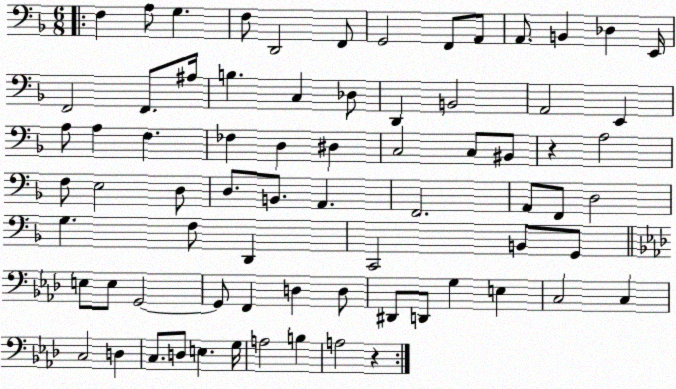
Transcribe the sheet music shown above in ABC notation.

X:1
T:
M:6/8
L:1/8
K:F clef=bass
|: F,2 A, G,3 | F, D,,4 F,, | G,,4 F,, A,, | A,,3/2 =B,,2 _D,2 E,,/2 |
F,,4 F,,3/2 ^A,/2 | =B,3 C,2 _D, | D,,2 =B,,4 | A,,4 E,,2 |
A, A,2 F,3 | _F,2 D,2 ^D,2 | C,4 C, ^B,, | z2 A,4 |
F, E,4 D, | D,3/2 =B,,3/2 A,,3 | F,,6 | A,, F,, D,4 |
G,3 F, D,,2 | C,,4 =B,, G,, ||
K:Ab clef=bass
=E, =E, G,,4- | G,, F,,2 =D,2 =D, | ^D,, =D,, G,2 =E,2 | C,4 C,2 |
C,4 =D,2 | C,3/2 =D, =E,3 G,/2 | =A,4 =B,2 | =A,4 z2 :|